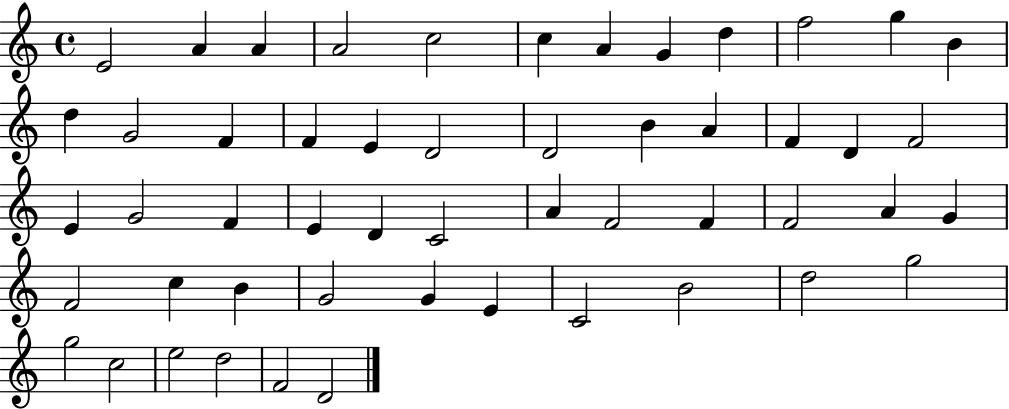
X:1
T:
M:C
L:1/8
K:C
E4 A2 A2 | A4 c4 | c2 A2 G2 d2 | f4 g2 B2 |
d2 G4 F2 | F2 E2 D4 | D4 B2 A2 | F2 D2 F4 |
E2 G4 F2 | E2 D2 C4 | A2 F4 F2 | F4 A2 G2 |
F4 c2 B2 | G4 G2 E2 | C4 B4 | d4 g4 |
g4 c4 | e4 d4 | F4 D4 |]